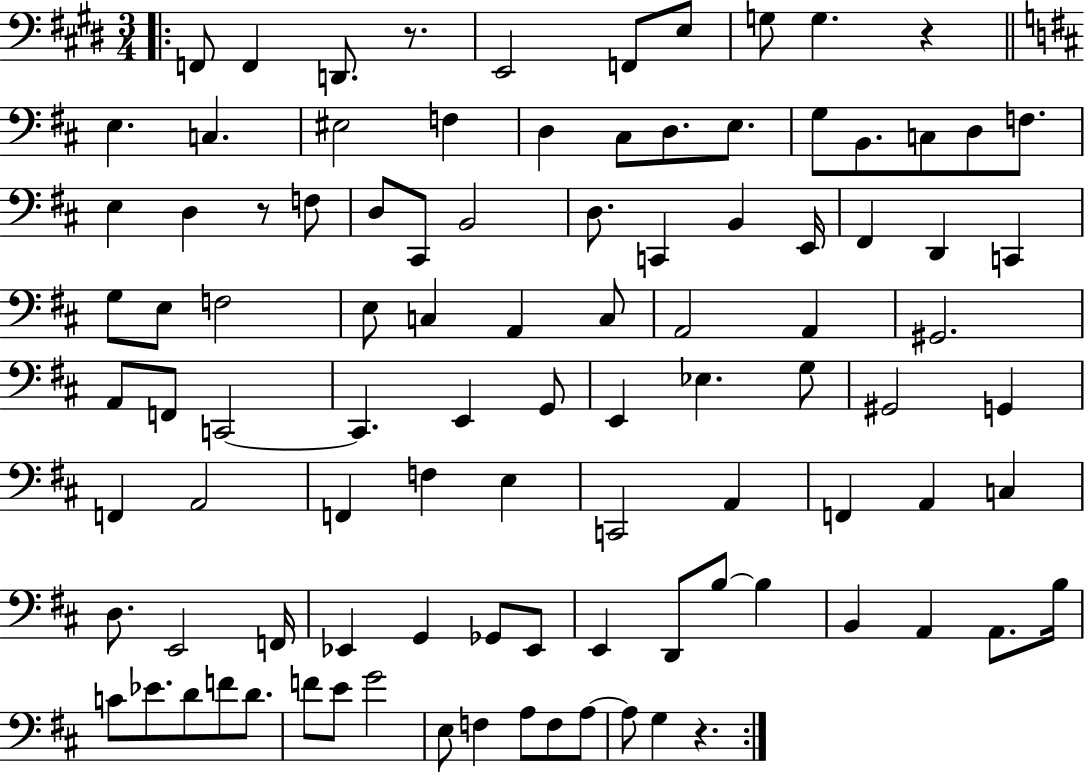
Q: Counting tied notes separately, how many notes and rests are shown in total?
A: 99